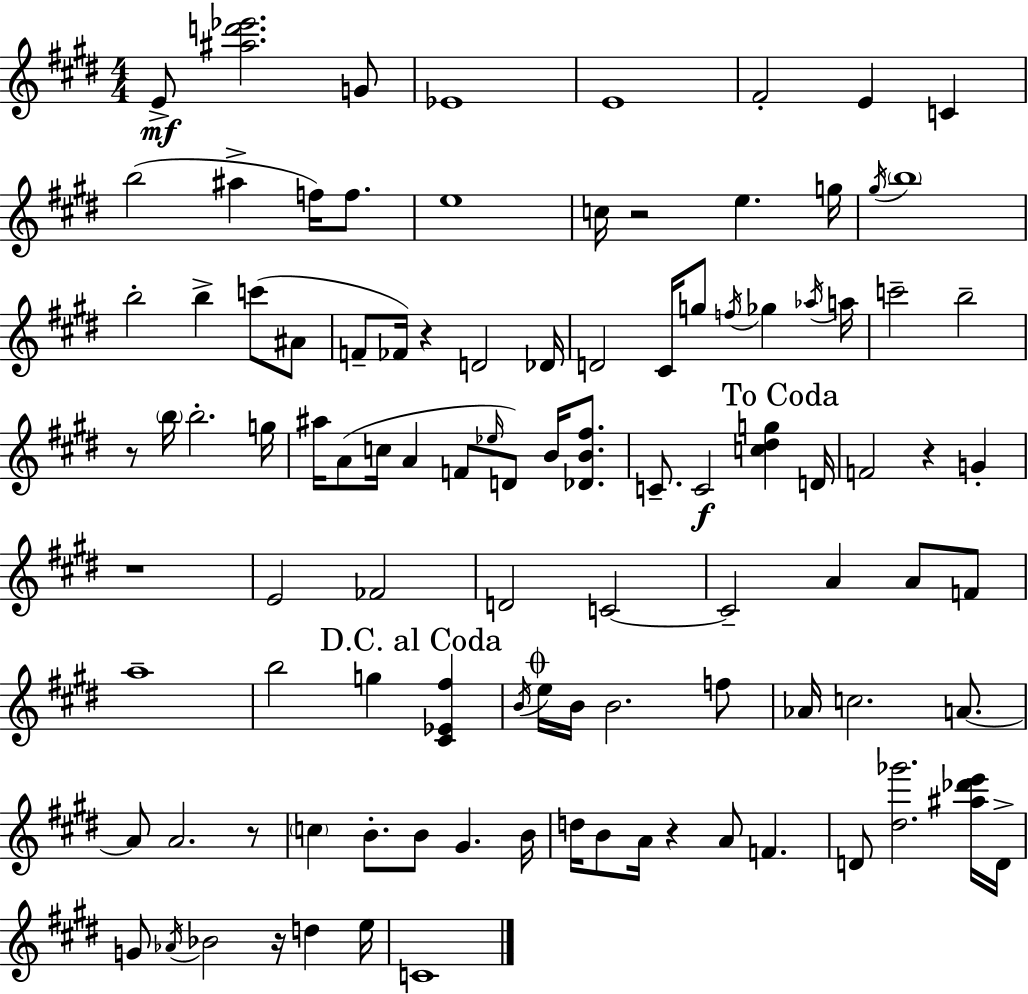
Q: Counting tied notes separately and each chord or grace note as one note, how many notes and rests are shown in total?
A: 103